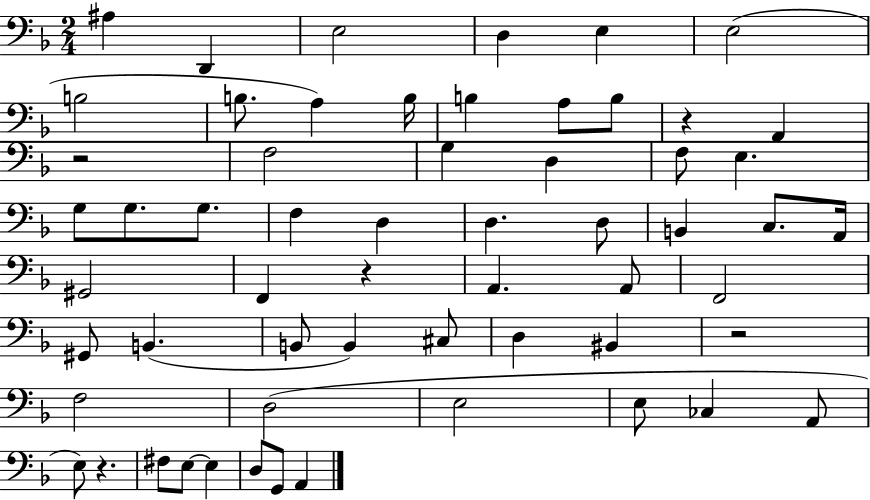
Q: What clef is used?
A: bass